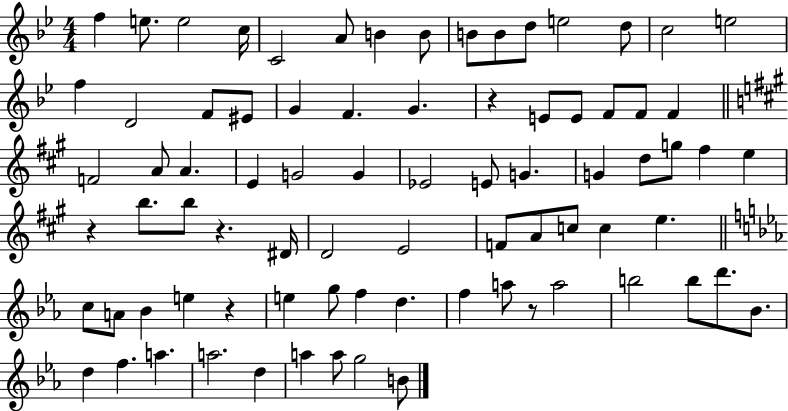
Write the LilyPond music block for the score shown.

{
  \clef treble
  \numericTimeSignature
  \time 4/4
  \key bes \major
  f''4 e''8. e''2 c''16 | c'2 a'8 b'4 b'8 | b'8 b'8 d''8 e''2 d''8 | c''2 e''2 | \break f''4 d'2 f'8 eis'8 | g'4 f'4. g'4. | r4 e'8 e'8 f'8 f'8 f'4 | \bar "||" \break \key a \major f'2 a'8 a'4. | e'4 g'2 g'4 | ees'2 e'8 g'4. | g'4 d''8 g''8 fis''4 e''4 | \break r4 b''8. b''8 r4. dis'16 | d'2 e'2 | f'8 a'8 c''8 c''4 e''4. | \bar "||" \break \key c \minor c''8 a'8 bes'4 e''4 r4 | e''4 g''8 f''4 d''4. | f''4 a''8 r8 a''2 | b''2 b''8 d'''8. bes'8. | \break d''4 f''4. a''4. | a''2. d''4 | a''4 a''8 g''2 b'8 | \bar "|."
}